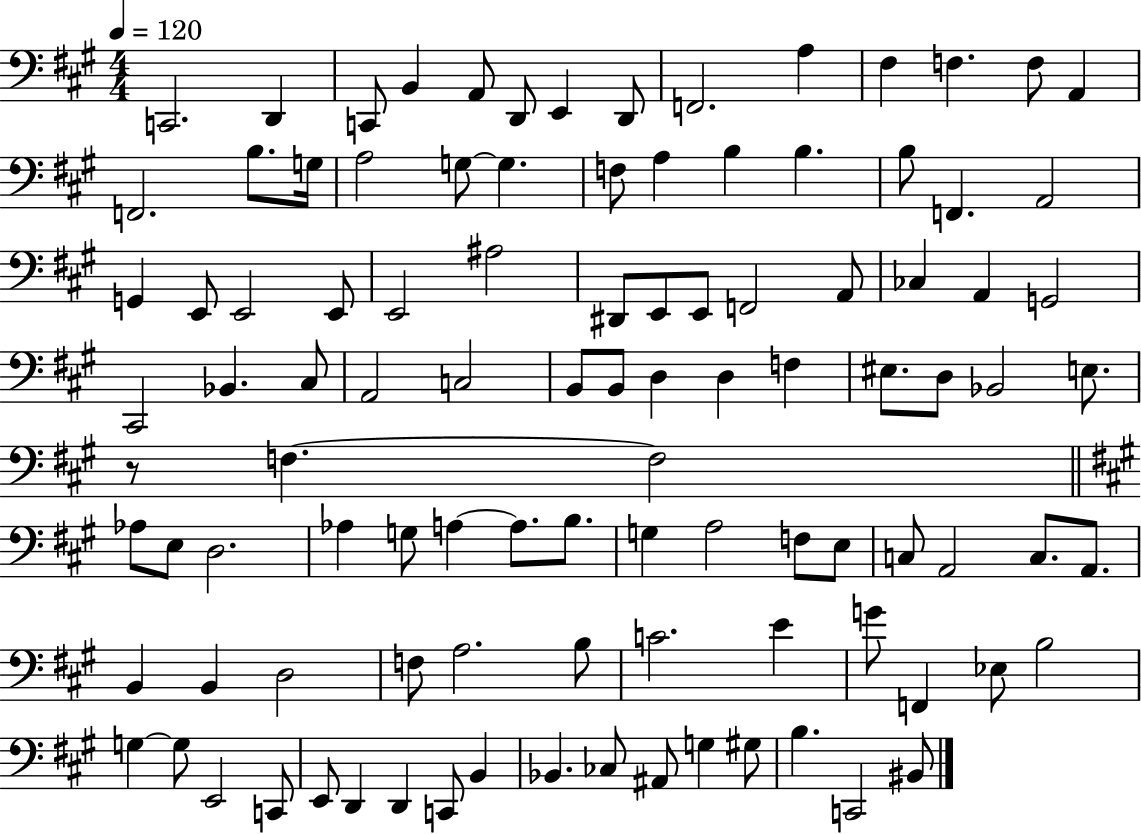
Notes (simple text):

C2/h. D2/q C2/e B2/q A2/e D2/e E2/q D2/e F2/h. A3/q F#3/q F3/q. F3/e A2/q F2/h. B3/e. G3/s A3/h G3/e G3/q. F3/e A3/q B3/q B3/q. B3/e F2/q. A2/h G2/q E2/e E2/h E2/e E2/h A#3/h D#2/e E2/e E2/e F2/h A2/e Cb3/q A2/q G2/h C#2/h Bb2/q. C#3/e A2/h C3/h B2/e B2/e D3/q D3/q F3/q E#3/e. D3/e Bb2/h E3/e. R/e F3/q. F3/h Ab3/e E3/e D3/h. Ab3/q G3/e A3/q A3/e. B3/e. G3/q A3/h F3/e E3/e C3/e A2/h C3/e. A2/e. B2/q B2/q D3/h F3/e A3/h. B3/e C4/h. E4/q G4/e F2/q Eb3/e B3/h G3/q G3/e E2/h C2/e E2/e D2/q D2/q C2/e B2/q Bb2/q. Cb3/e A#2/e G3/q G#3/e B3/q. C2/h B#2/e